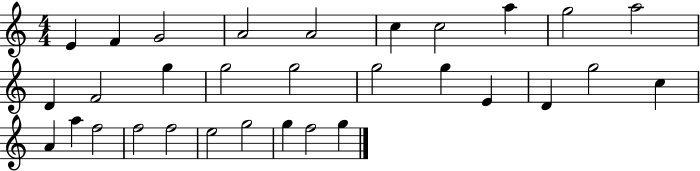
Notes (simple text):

E4/q F4/q G4/h A4/h A4/h C5/q C5/h A5/q G5/h A5/h D4/q F4/h G5/q G5/h G5/h G5/h G5/q E4/q D4/q G5/h C5/q A4/q A5/q F5/h F5/h F5/h E5/h G5/h G5/q F5/h G5/q